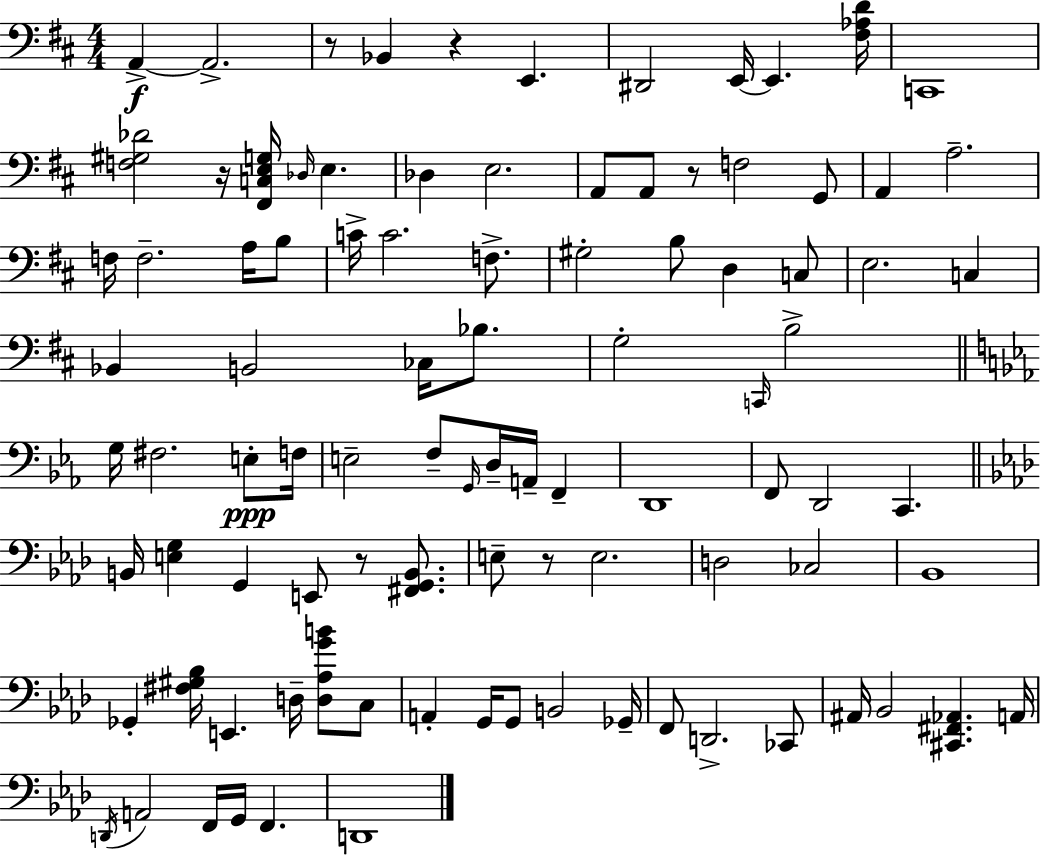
A2/q A2/h. R/e Bb2/q R/q E2/q. D#2/h E2/s E2/q. [F#3,Ab3,D4]/s C2/w [F3,G#3,Db4]/h R/s [F#2,C3,E3,G3]/s {Db3/s} E3/q. Db3/q E3/h. A2/e A2/e R/e F3/h G2/e A2/q A3/h. F3/s F3/h. A3/s B3/e C4/s C4/h. F3/e. G#3/h B3/e D3/q C3/e E3/h. C3/q Bb2/q B2/h Cb3/s Bb3/e. G3/h {C2/s} B3/h G3/s F#3/h. E3/e F3/s E3/h F3/e {G2/s} D3/s A2/s F2/q D2/w F2/e D2/h C2/q. B2/s [E3,G3]/q G2/q E2/e R/e [F#2,G2,B2]/e. E3/e R/e E3/h. D3/h Cb3/h Bb2/w Gb2/q [F#3,G#3,Bb3]/s E2/q. D3/s [D3,Ab3,G4,B4]/e C3/e A2/q G2/s G2/e B2/h Gb2/s F2/e D2/h. Cb2/e A#2/s Bb2/h [C#2,F#2,Ab2]/q. A2/s {D2/s} A2/h F2/s G2/s F2/q. D2/w